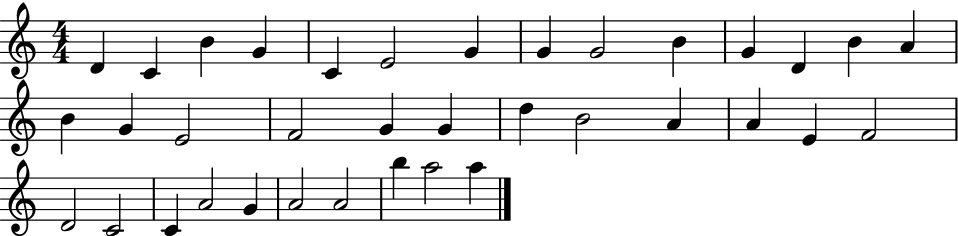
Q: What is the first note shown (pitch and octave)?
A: D4